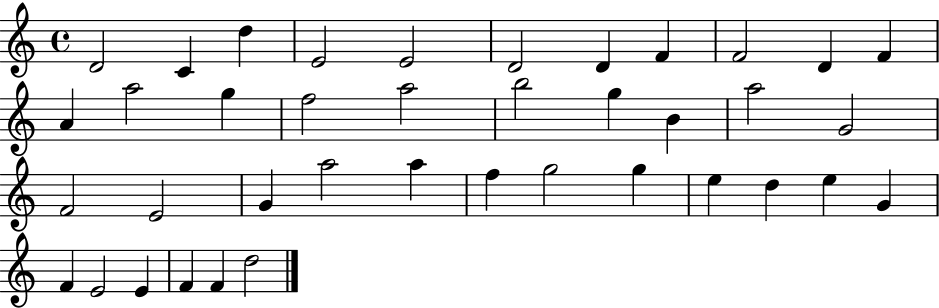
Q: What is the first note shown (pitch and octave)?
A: D4